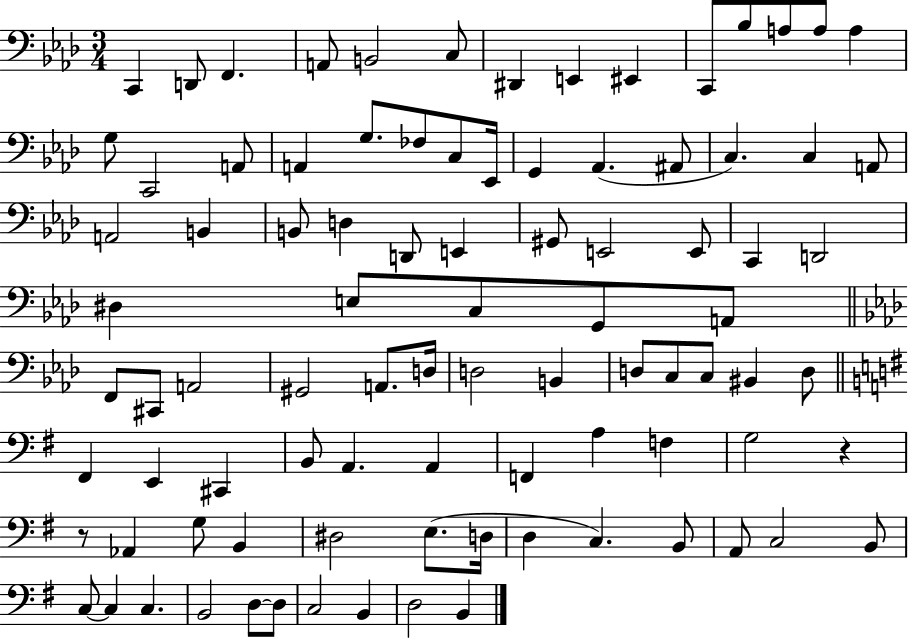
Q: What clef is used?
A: bass